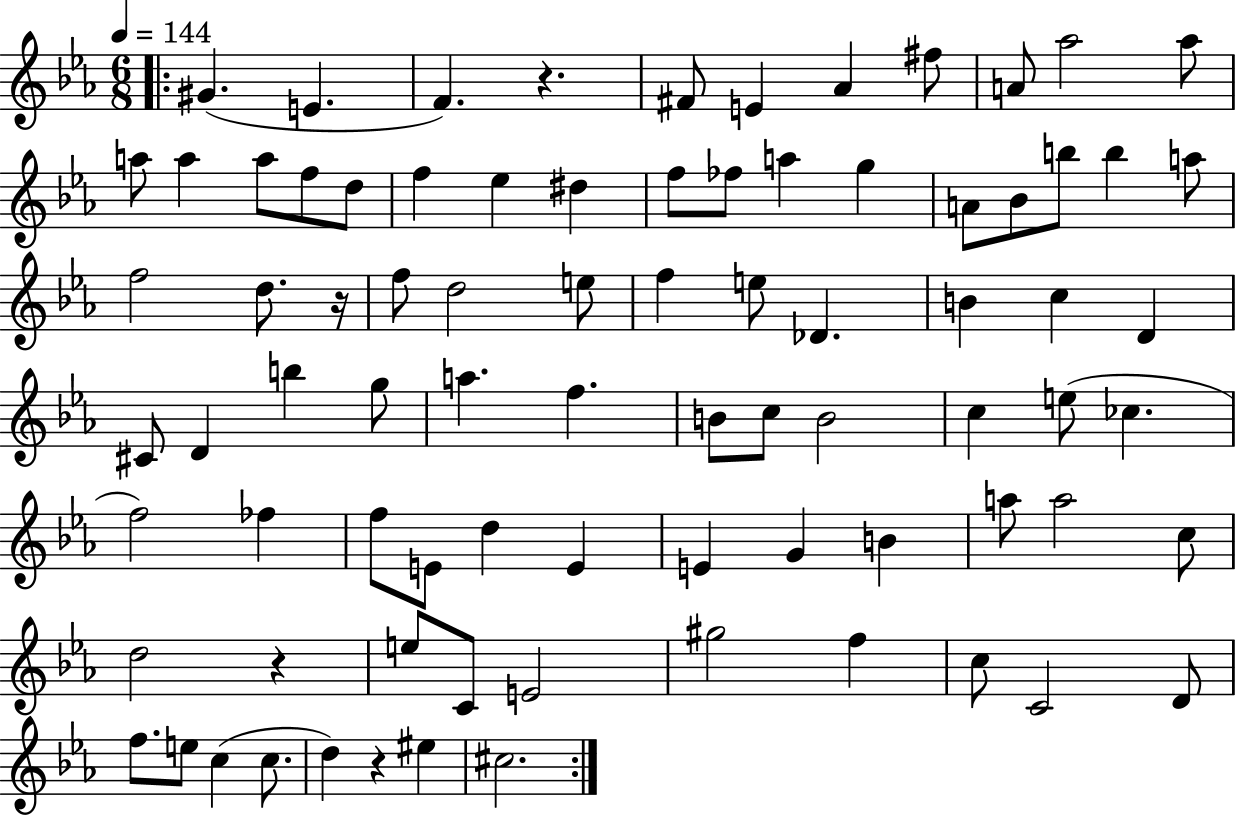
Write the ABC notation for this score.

X:1
T:
M:6/8
L:1/8
Q:1/4=144
K:Eb
|: (^G3 =E3 | F3) z3 | ^F =E2 A2 ^f | =A _a4 _a |
=a =a2 =a f d | f2 e2 ^d2 | f _f =a2 g2 | =A B =b =b2 =a |
f4 d3/2 z/2 | f d4 =e | f2 =e _D3 | =B2 c2 D2 |
^C D2 =b2 g | =a3 f3 | =B c =B4 | c2 (=e _c3 |
f4) _f2 | f =E d2 =E2 | =E2 G2 =B2 | =a =a4 c |
d4 z2 | =e C =E4 | ^g4 f2 | c C4 D |
f3/2 =e (c2 c3/2 | d2) z2 ^e2 | ^c6 :|